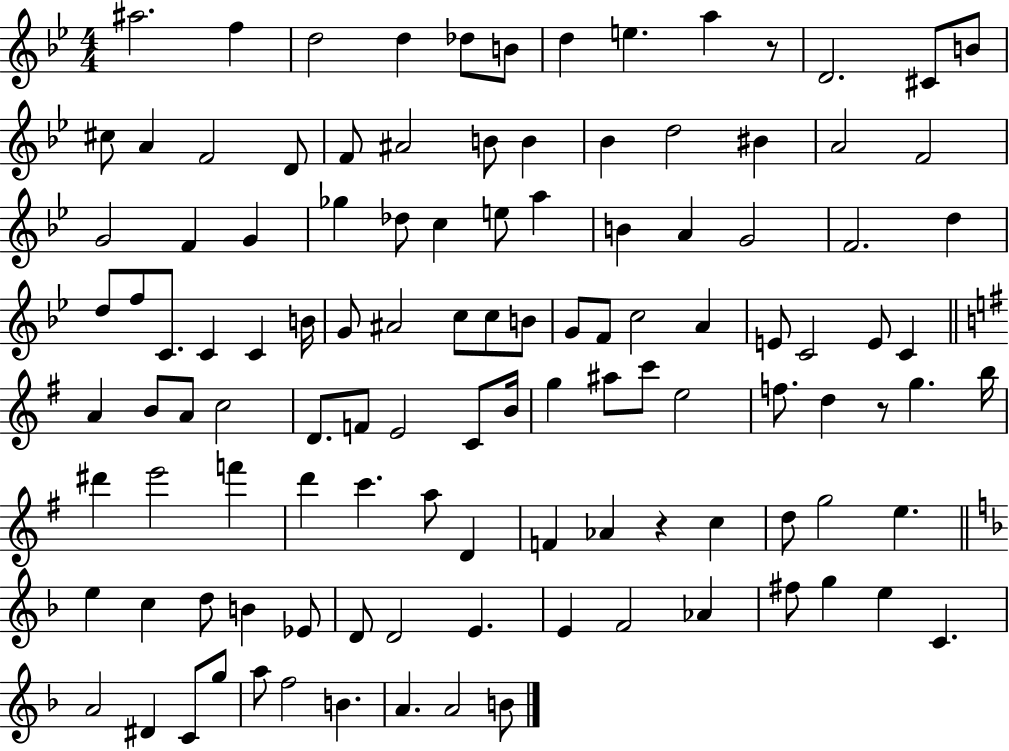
{
  \clef treble
  \numericTimeSignature
  \time 4/4
  \key bes \major
  ais''2. f''4 | d''2 d''4 des''8 b'8 | d''4 e''4. a''4 r8 | d'2. cis'8 b'8 | \break cis''8 a'4 f'2 d'8 | f'8 ais'2 b'8 b'4 | bes'4 d''2 bis'4 | a'2 f'2 | \break g'2 f'4 g'4 | ges''4 des''8 c''4 e''8 a''4 | b'4 a'4 g'2 | f'2. d''4 | \break d''8 f''8 c'8. c'4 c'4 b'16 | g'8 ais'2 c''8 c''8 b'8 | g'8 f'8 c''2 a'4 | e'8 c'2 e'8 c'4 | \break \bar "||" \break \key e \minor a'4 b'8 a'8 c''2 | d'8. f'8 e'2 c'8 b'16 | g''4 ais''8 c'''8 e''2 | f''8. d''4 r8 g''4. b''16 | \break dis'''4 e'''2 f'''4 | d'''4 c'''4. a''8 d'4 | f'4 aes'4 r4 c''4 | d''8 g''2 e''4. | \break \bar "||" \break \key d \minor e''4 c''4 d''8 b'4 ees'8 | d'8 d'2 e'4. | e'4 f'2 aes'4 | fis''8 g''4 e''4 c'4. | \break a'2 dis'4 c'8 g''8 | a''8 f''2 b'4. | a'4. a'2 b'8 | \bar "|."
}